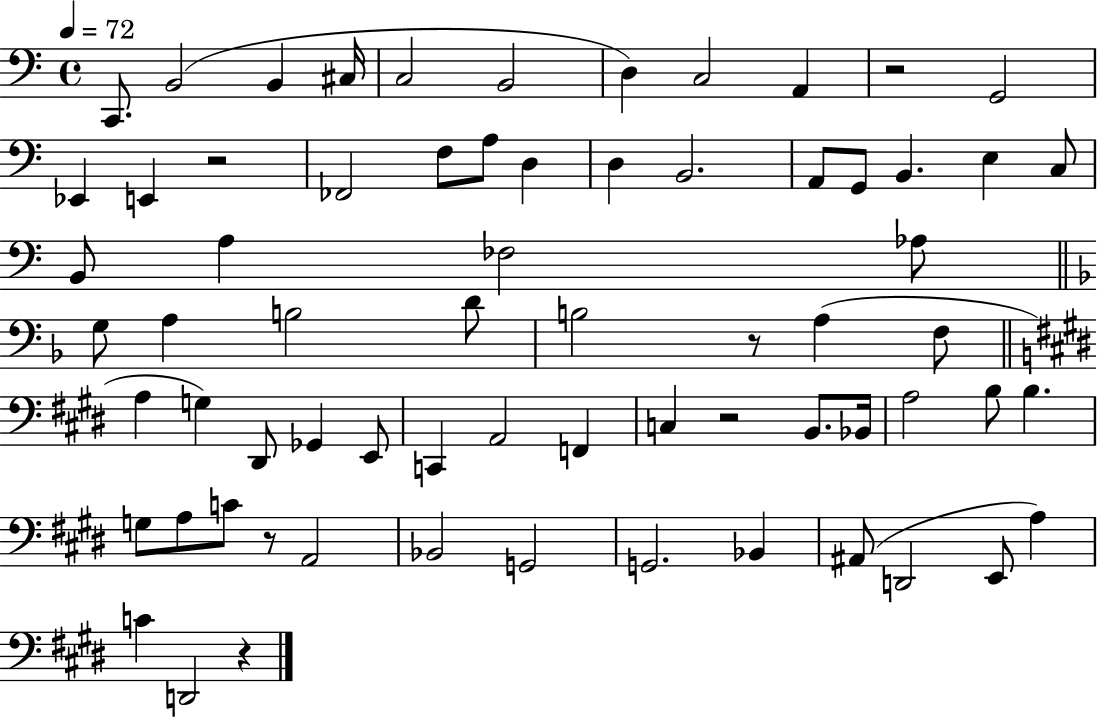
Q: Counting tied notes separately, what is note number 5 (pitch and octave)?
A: C3